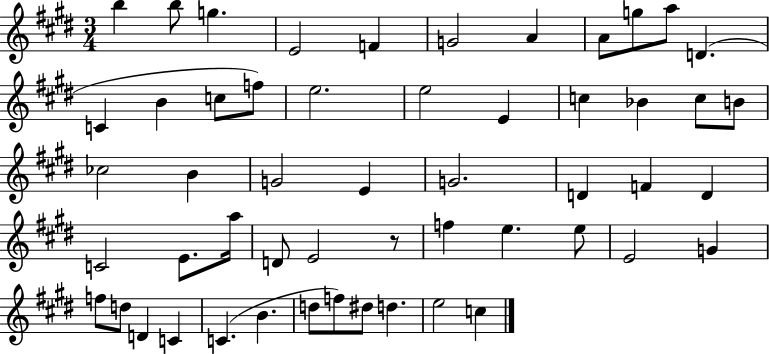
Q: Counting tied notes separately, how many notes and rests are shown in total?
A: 53